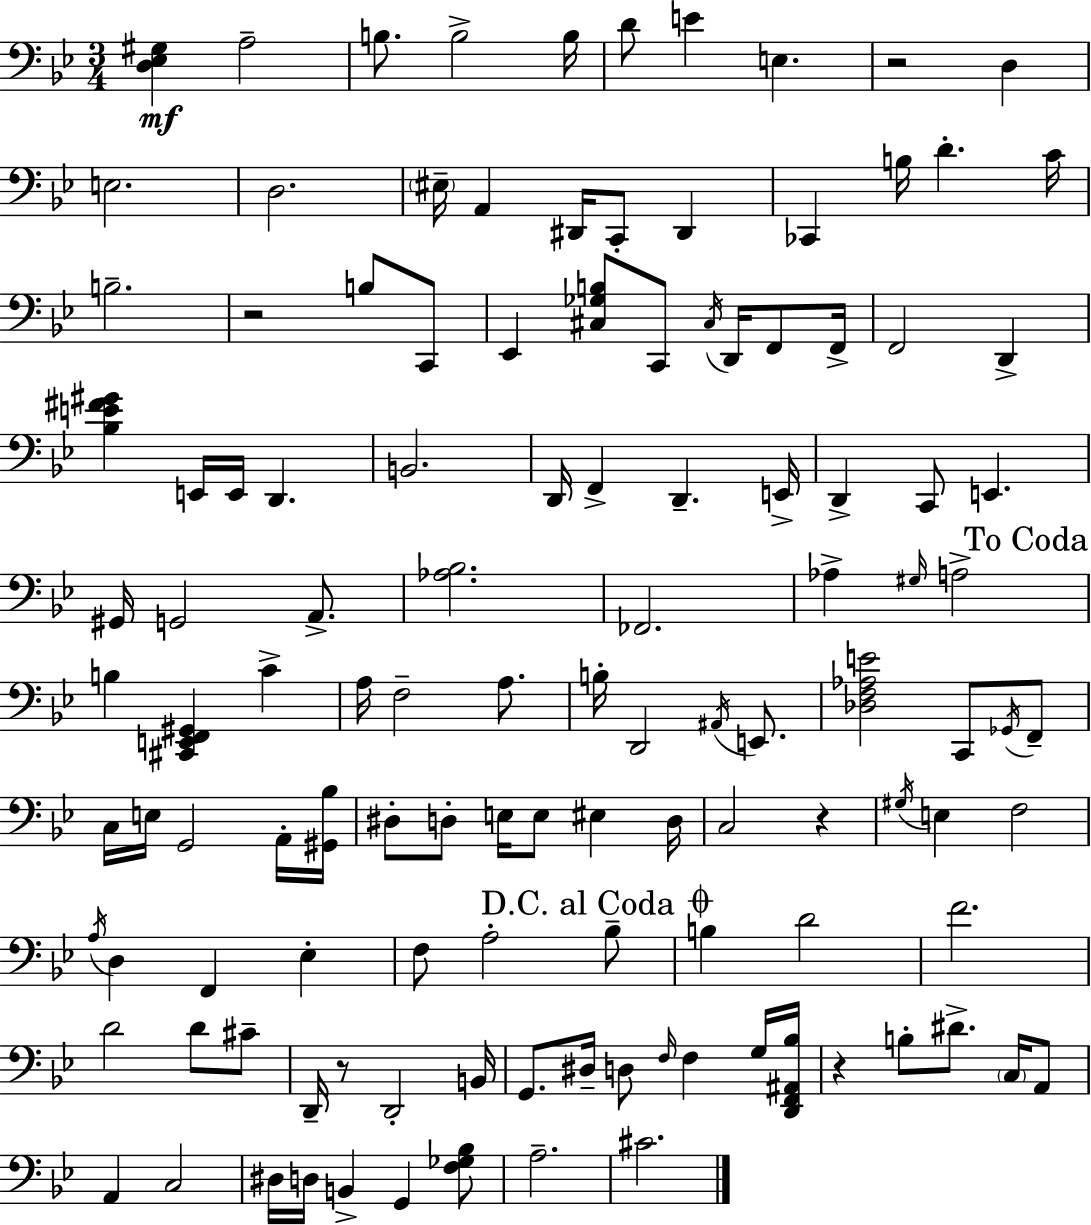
{
  \clef bass
  \numericTimeSignature
  \time 3/4
  \key bes \major
  <d ees gis>4\mf a2-- | b8. b2-> b16 | d'8 e'4 e4. | r2 d4 | \break e2. | d2. | \parenthesize eis16-- a,4 dis,16 c,8-. dis,4 | ces,4 b16 d'4.-. c'16 | \break b2.-- | r2 b8 c,8 | ees,4 <cis ges b>8 c,8 \acciaccatura { cis16 } d,16 f,8 f,16-> | f,2 d,4-> | \break <bes e' fis' gis'>4 e,16 e,16 d,4. | b,2. | d,16 f,4-> d,4.-- e,16-> | d,4-> c,8 e,4. | \break gis,16 g,2 a,8.-> | <aes bes>2. | fes,2. | aes4-> \grace { gis16 } a2-> | \break \once \override Score.RehearsalMark.break-visibility = #begin-of-line-invisible \once \override Score.RehearsalMark.self-alignment-X = #RIGHT \mark "To Coda" b4 <cis, e, f, gis,>4 c'4-> | a16 f2-- a8. | b16-. d,2 \acciaccatura { ais,16 } e,8. | <des f aes e'>2 c,8 \acciaccatura { ges,16 } f,8-- | \break c16 e16 g,2 a,16-. <gis, bes>16 | dis8-. d8-. e16 e8 eis4 d16 | c2 r4 | \acciaccatura { gis16 } e4 f2 | \break \acciaccatura { a16 } d4 f,4 ees4-. | f8 a2-. bes8-- | \once \override Score.RehearsalMark.break-visibility = #begin-of-line-invisible \once \override Score.RehearsalMark.self-alignment-X = #RIGHT \mark "D.C. al Coda" <>^\markup { \musicglyph "scripts.coda" } b4 d'2 | f'2. | \break d'2 d'8 cis'8-- | d,16-- r8 d,2-. b,16 | g,8. dis16-- d8 \grace { f16 } f4 g16 <d, f, ais, bes>16 | r4 b8-. dis'8.-> \parenthesize c16 a,8 | \break a,4 c2 | dis16 d16 b,4-> g,4 <f ges bes>8 | a2.-- | cis'2. | \break \bar "|."
}